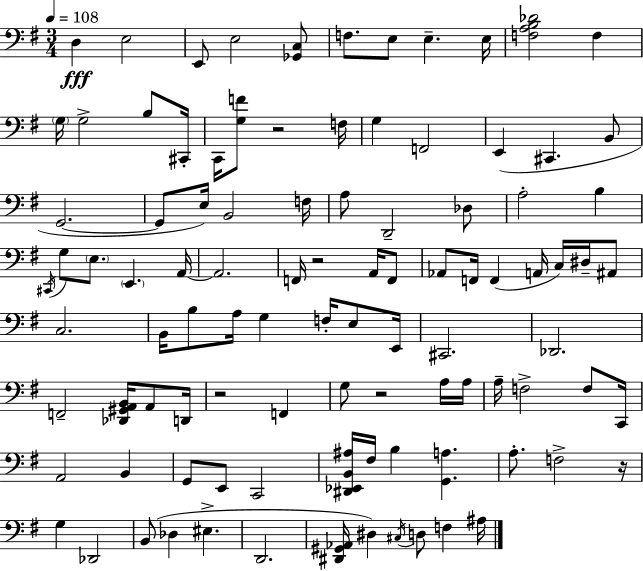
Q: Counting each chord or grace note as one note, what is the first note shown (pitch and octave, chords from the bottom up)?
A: D3